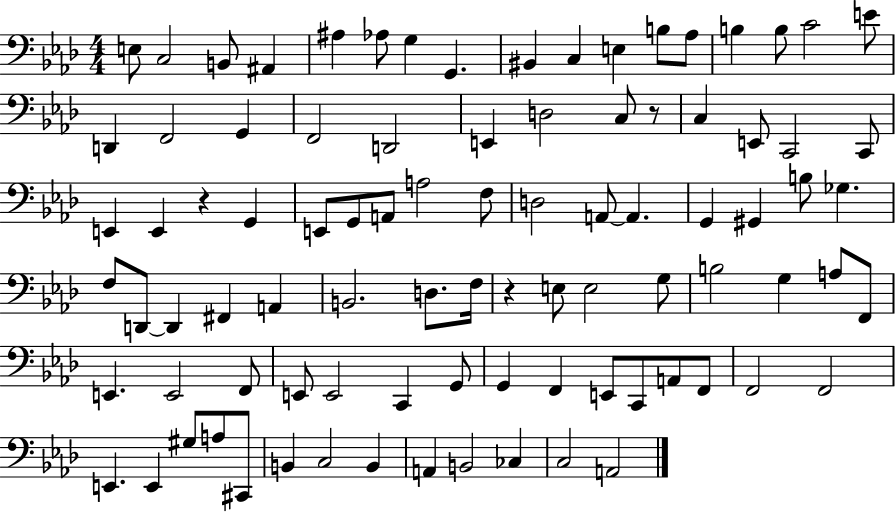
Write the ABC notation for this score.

X:1
T:
M:4/4
L:1/8
K:Ab clef=bass
=E, C,4 =B,, ^A,,2 | ^A,2 _A, G,2 G,,3 | ^B,,2 C,2 =E,2 =B, A, | =B,2 =B, C4 =E |
=D,,2 F,,4 G,,2 | F,,4 =D,,4 | =E,,2 =D,4 C, z | C,2 =E,, C,,4 C,, |
=E,,2 =E,,2 z2 G,,2 | =E,, G,, =A,, =A,4 F, | =D,4 =A,,- =A,,3 | G,,2 ^G,,2 =B, _G,3 |
F, =D,,- =D,,2 ^F,,2 =A,,2 | =B,,6 =D,3/2 F,/2 | z2 =E, =E,4 G, | =B,4 G,2 =A, F,, |
=E,,3 =E,,4 F,, | =E,, =E,,4 C,,2 G,, | G,,2 F,,2 =E,, C,, =A,, F,, | F,,4 F,,4 |
=E,,3 =E,,2 ^G, =A, ^C,, | =B,,2 C,4 =B,,2 | =A,,2 =B,,4 _C,2 | C,4 =A,,4 |]